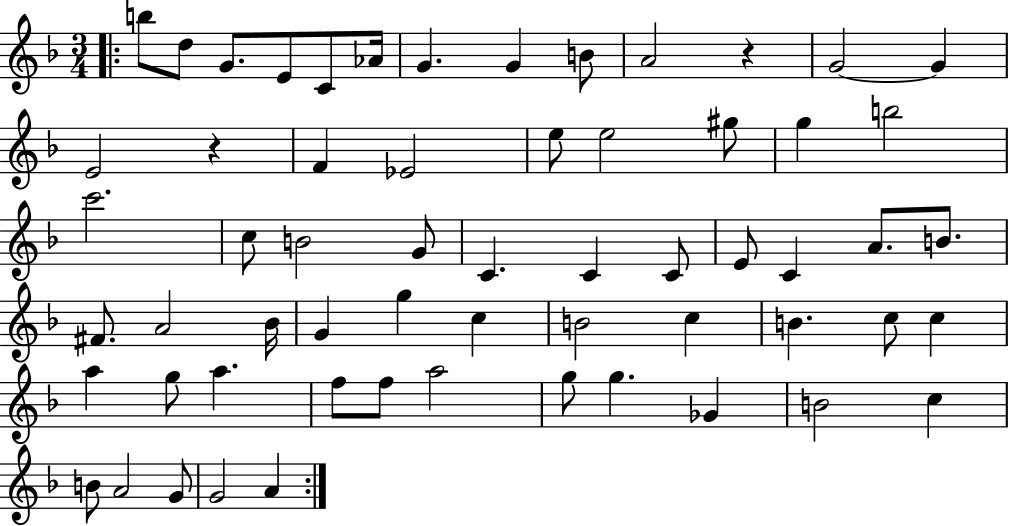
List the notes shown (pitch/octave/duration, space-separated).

B5/e D5/e G4/e. E4/e C4/e Ab4/s G4/q. G4/q B4/e A4/h R/q G4/h G4/q E4/h R/q F4/q Eb4/h E5/e E5/h G#5/e G5/q B5/h C6/h. C5/e B4/h G4/e C4/q. C4/q C4/e E4/e C4/q A4/e. B4/e. F#4/e. A4/h Bb4/s G4/q G5/q C5/q B4/h C5/q B4/q. C5/e C5/q A5/q G5/e A5/q. F5/e F5/e A5/h G5/e G5/q. Gb4/q B4/h C5/q B4/e A4/h G4/e G4/h A4/q